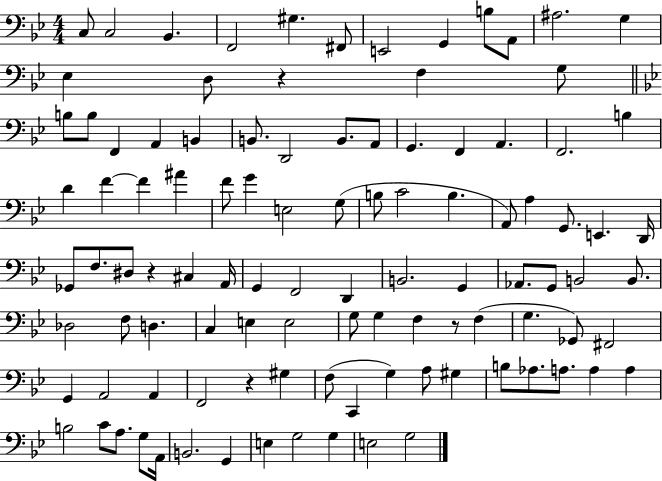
{
  \clef bass
  \numericTimeSignature
  \time 4/4
  \key bes \major
  c8 c2 bes,4. | f,2 gis4. fis,8 | e,2 g,4 b8 a,8 | ais2. g4 | \break ees4 d8 r4 f4 g8 | \bar "||" \break \key bes \major b8 b8 f,4 a,4 b,4 | b,8. d,2 b,8. a,8 | g,4. f,4 a,4. | f,2. b4 | \break d'4 f'4~ f'4 ais'4 | f'8 g'4 e2 g8( | b8 c'2 b4. | a,8) a4 g,8. e,4. d,16 | \break ges,8 f8. dis8 r4 cis4 a,16 | g,4 f,2 d,4 | b,2. g,4 | aes,8. g,8 b,2 b,8. | \break des2 f8 d4. | c4 e4 e2 | g8 g4 f4 r8 f4( | g4. ges,8) fis,2 | \break g,4 a,2 a,4 | f,2 r4 gis4 | f8( c,4 g4) a8 gis4 | b8 aes8. a8. a4 a4 | \break b2 c'8 a8. g8 a,16 | b,2. g,4 | e4 g2 g4 | e2 g2 | \break \bar "|."
}